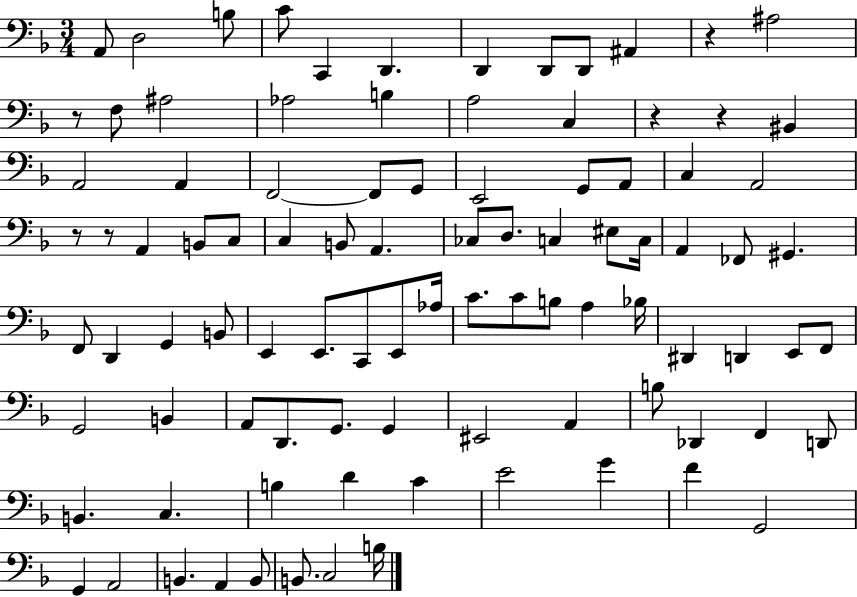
A2/e D3/h B3/e C4/e C2/q D2/q. D2/q D2/e D2/e A#2/q R/q A#3/h R/e F3/e A#3/h Ab3/h B3/q A3/h C3/q R/q R/q B#2/q A2/h A2/q F2/h F2/e G2/e E2/h G2/e A2/e C3/q A2/h R/e R/e A2/q B2/e C3/e C3/q B2/e A2/q. Cb3/e D3/e. C3/q E#3/e C3/s A2/q Fb2/e G#2/q. F2/e D2/q G2/q B2/e E2/q E2/e. C2/e E2/e Ab3/s C4/e. C4/e B3/e A3/q Bb3/s D#2/q D2/q E2/e F2/e G2/h B2/q A2/e D2/e. G2/e. G2/q E#2/h A2/q B3/e Db2/q F2/q D2/e B2/q. C3/q. B3/q D4/q C4/q E4/h G4/q F4/q G2/h G2/q A2/h B2/q. A2/q B2/e B2/e. C3/h B3/s